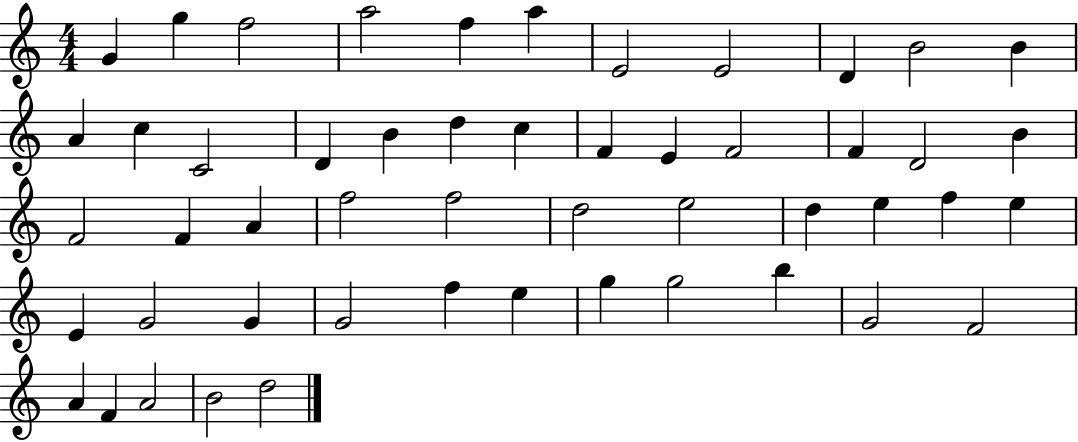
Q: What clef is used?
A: treble